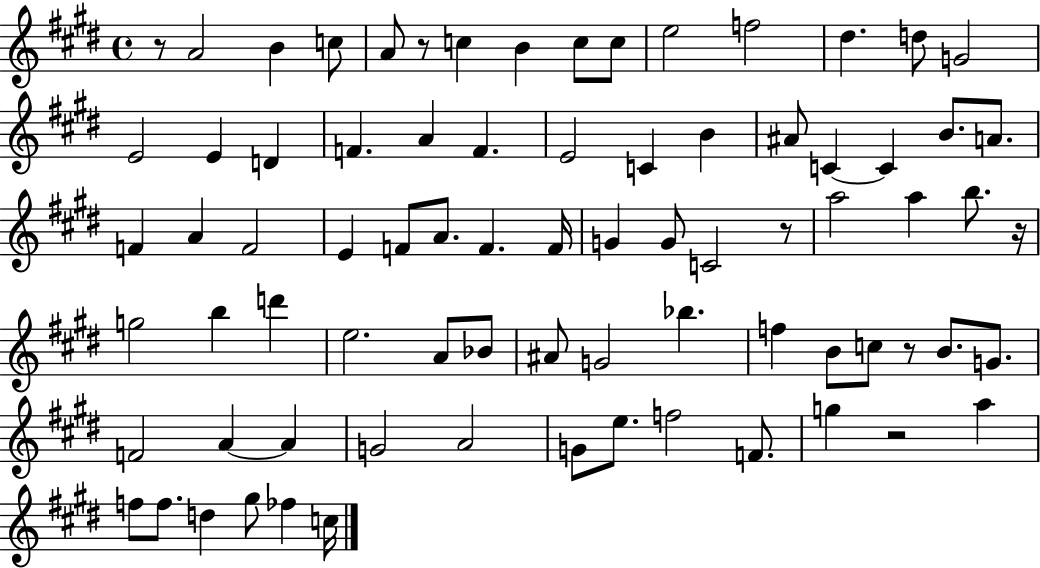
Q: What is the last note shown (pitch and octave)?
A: C5